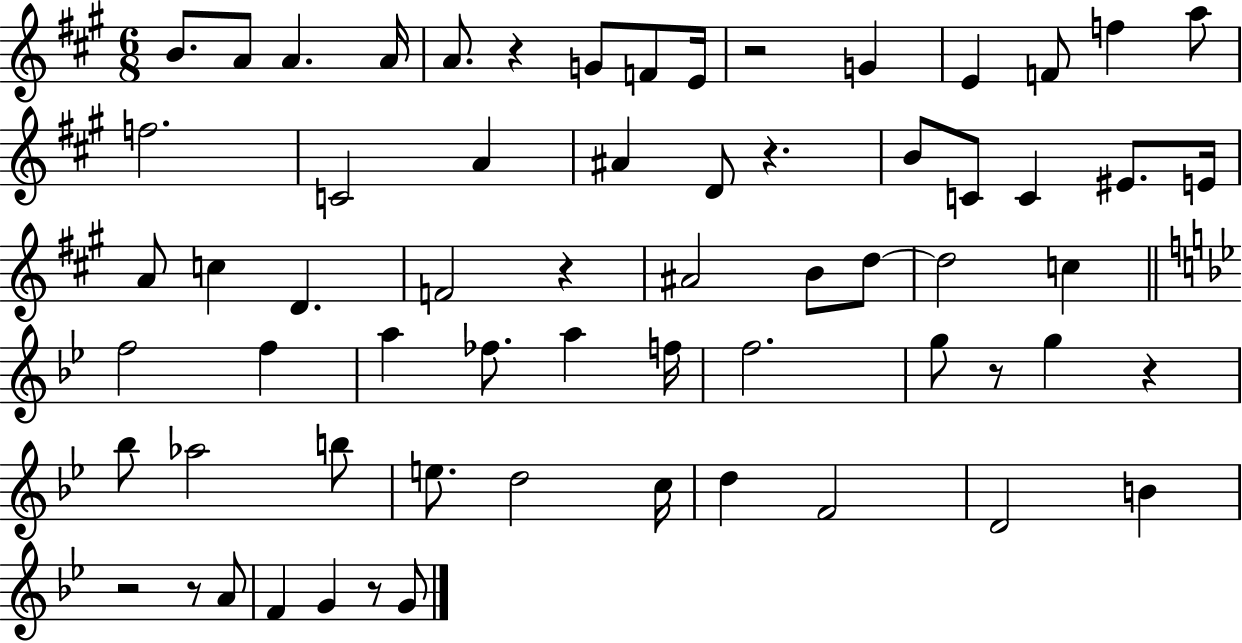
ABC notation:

X:1
T:
M:6/8
L:1/8
K:A
B3/2 A A3 A/2 | A3/2 z2 =G =F E/2 | z4 =G2 | E2 =F =f2 a |
=f6 | =C4 A2 | ^A2 D z3 | B =C =C2 ^E3/2 =E/2 |
A =c2 D3 | =F4 z2 | ^A4 B d- | d4 =c2 ||
K:Gm
f4 f2 | a2 _f3/2 a2 =f/2 | f6 | g z g2 z2 |
b _a4 =b | =e3/2 d4 c/2 | d2 F4 | D4 =B2 |
z4 z A | F2 G2 z G |]